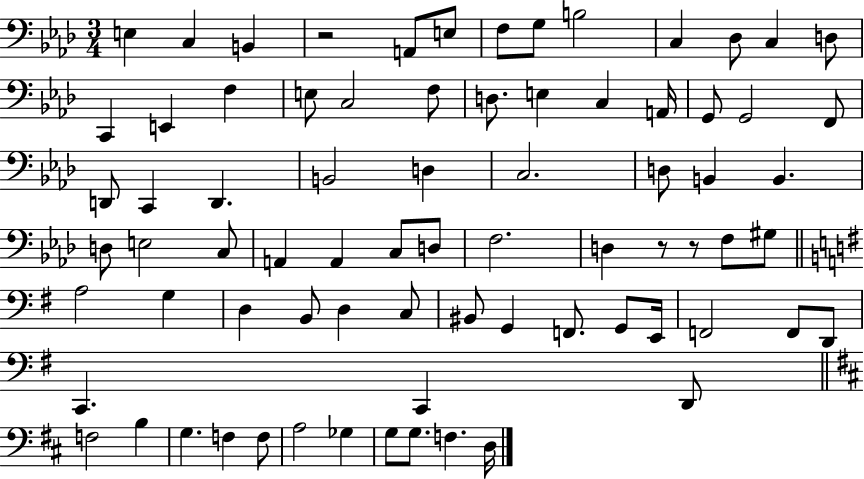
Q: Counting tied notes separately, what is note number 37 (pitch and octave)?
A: C3